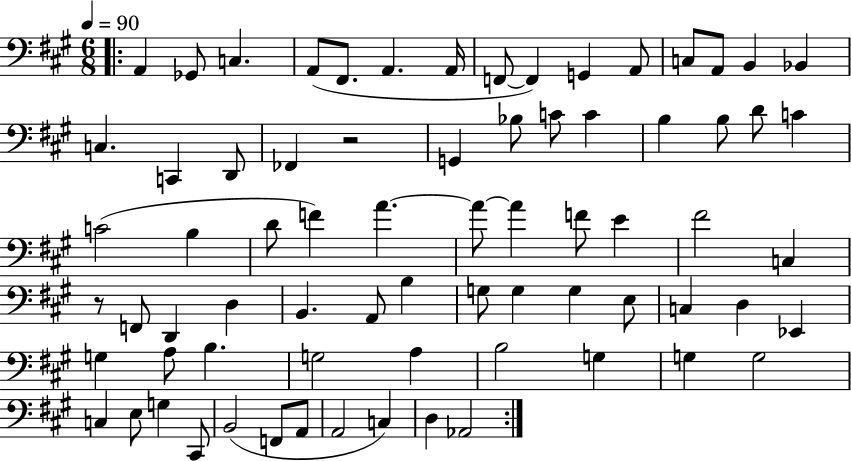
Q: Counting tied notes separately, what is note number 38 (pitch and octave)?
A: C3